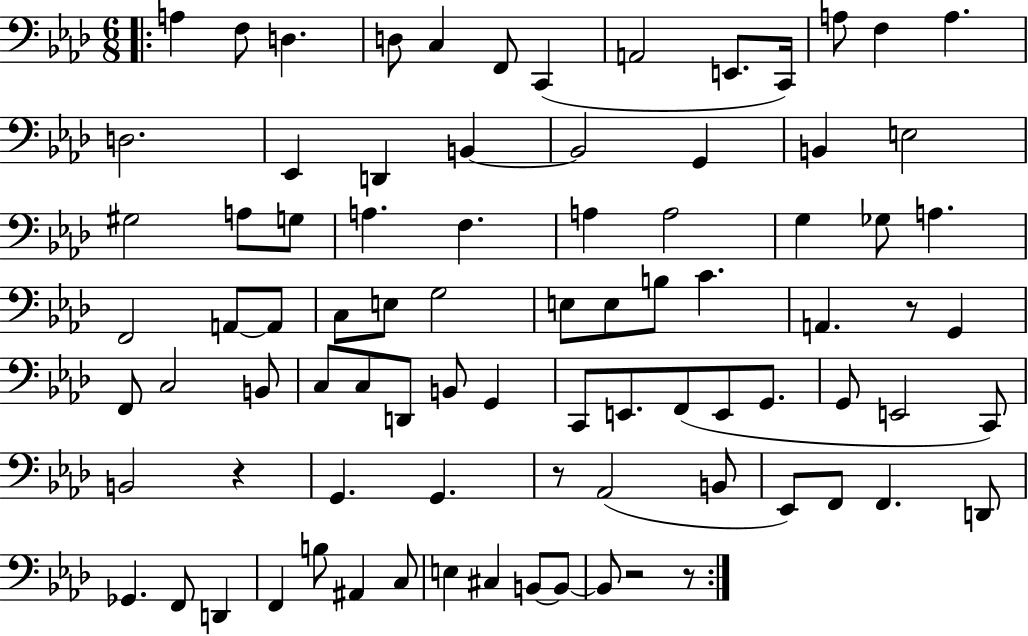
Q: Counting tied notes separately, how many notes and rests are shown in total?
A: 85